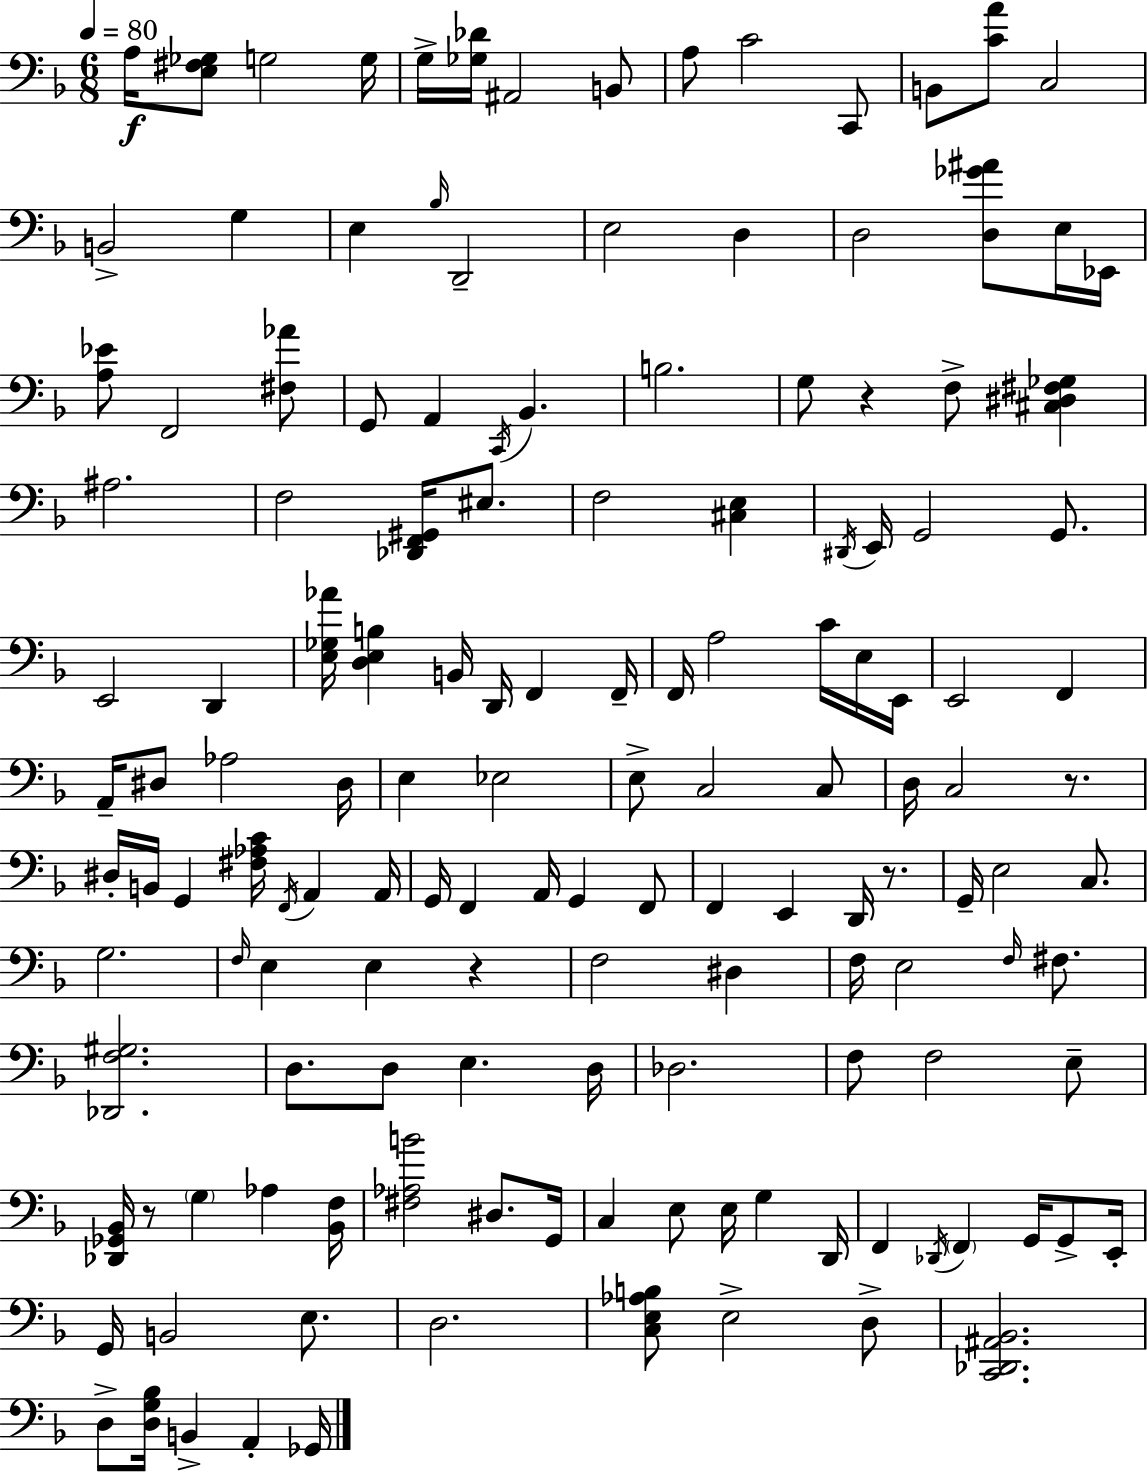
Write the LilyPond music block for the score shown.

{
  \clef bass
  \numericTimeSignature
  \time 6/8
  \key f \major
  \tempo 4 = 80
  a16\f <e fis ges>8 g2 g16 | g16-> <ges des'>16 ais,2 b,8 | a8 c'2 c,8 | b,8 <c' a'>8 c2 | \break b,2-> g4 | e4 \grace { bes16 } d,2-- | e2 d4 | d2 <d ges' ais'>8 e16 ees,16 | \break <a ees'>8 f,2 <fis aes'>8 | g,8 a,4 \acciaccatura { c,16 } bes,4. | b2. | g8 r4 f8-> <cis dis fis ges>4 | \break ais2. | f2 <des, f, gis,>16 eis8. | f2 <cis e>4 | \acciaccatura { dis,16 } e,16 g,2 g,8. | \break e,2 d,4 | <e ges aes'>16 <d e b>4 b,16 d,16 f,4 f,16-- | f,16 a2 c'16 e16 e,16 | e,2 f,4 | \break a,16-- dis8 aes2 dis16 | e4 ees2 | e8-> c2 c8 | d16 c2 r8. | \break dis16-. b,16 g,4 <fis aes c'>16 \acciaccatura { f,16 } a,4 a,16 | g,16 f,4 a,16 g,4 f,8 | f,4 e,4 d,16 r8. | g,16-- e2 c8. | \break g2. | \grace { f16 } e4 e4 r4 | f2 dis4 | f16 e2 \grace { f16 } fis8. | \break <des, f gis>2. | d8. d8 e4. d16 | des2. | f8 f2 e8-- | \break <des, ges, bes,>16 r8 \parenthesize g4 aes4 <bes, f>16 | <fis aes b'>2 dis8. g,16 | c4 e8 e16 g4 d,16 | f,4 \acciaccatura { des,16 } \parenthesize f,4 g,16 g,8-> e,16-. | \break g,16 b,2 e8. | d2. | <c e aes b>8 e2-> d8-> | <c, des, ais, bes,>2. | \break d8-> <d g bes>16 b,4-> a,4-. ges,16 | \bar "|."
}